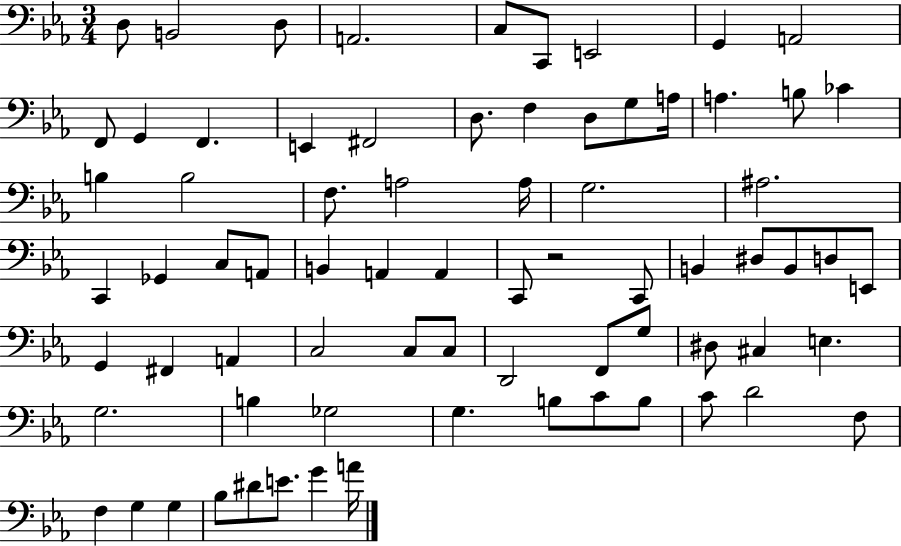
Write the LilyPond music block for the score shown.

{
  \clef bass
  \numericTimeSignature
  \time 3/4
  \key ees \major
  d8 b,2 d8 | a,2. | c8 c,8 e,2 | g,4 a,2 | \break f,8 g,4 f,4. | e,4 fis,2 | d8. f4 d8 g8 a16 | a4. b8 ces'4 | \break b4 b2 | f8. a2 a16 | g2. | ais2. | \break c,4 ges,4 c8 a,8 | b,4 a,4 a,4 | c,8 r2 c,8 | b,4 dis8 b,8 d8 e,8 | \break g,4 fis,4 a,4 | c2 c8 c8 | d,2 f,8 g8 | dis8 cis4 e4. | \break g2. | b4 ges2 | g4. b8 c'8 b8 | c'8 d'2 f8 | \break f4 g4 g4 | bes8 dis'8 e'8. g'4 a'16 | \bar "|."
}